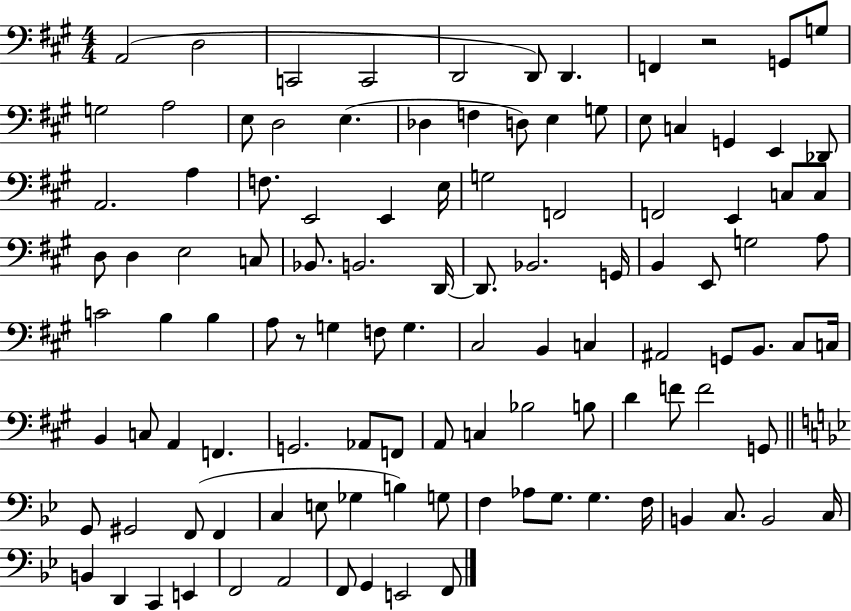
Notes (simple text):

A2/h D3/h C2/h C2/h D2/h D2/e D2/q. F2/q R/h G2/e G3/e G3/h A3/h E3/e D3/h E3/q. Db3/q F3/q D3/e E3/q G3/e E3/e C3/q G2/q E2/q Db2/e A2/h. A3/q F3/e. E2/h E2/q E3/s G3/h F2/h F2/h E2/q C3/e C3/e D3/e D3/q E3/h C3/e Bb2/e. B2/h. D2/s D2/e. Bb2/h. G2/s B2/q E2/e G3/h A3/e C4/h B3/q B3/q A3/e R/e G3/q F3/e G3/q. C#3/h B2/q C3/q A#2/h G2/e B2/e. C#3/e C3/s B2/q C3/e A2/q F2/q. G2/h. Ab2/e F2/e A2/e C3/q Bb3/h B3/e D4/q F4/e F4/h G2/e G2/e G#2/h F2/e F2/q C3/q E3/e Gb3/q B3/q G3/e F3/q Ab3/e G3/e. G3/q. F3/s B2/q C3/e. B2/h C3/s B2/q D2/q C2/q E2/q F2/h A2/h F2/e G2/q E2/h F2/e